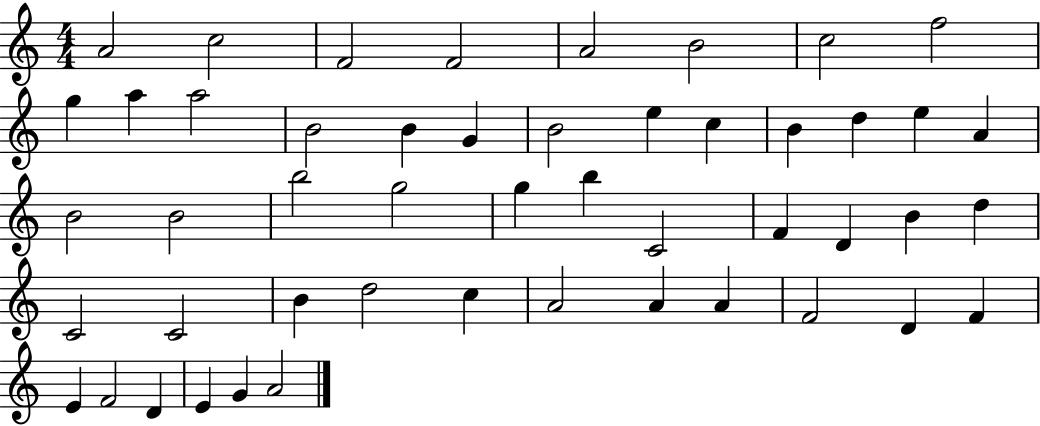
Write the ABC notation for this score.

X:1
T:
M:4/4
L:1/8
K:C
A4 c4 | F4 F4 | A4 B4 | c4 f4 |
g2 a2 a4 | B4 B2 G2 | B4 e2 c2 | B2 d2 e2 A2 |
B4 B4 | b4 g4 | g2 b2 C4 | F2 D2 B2 d2 |
C4 C4 | B2 d4 c2 | A4 A2 A2 | F4 D2 F2 |
E2 F4 D2 | E2 G2 A4 |]